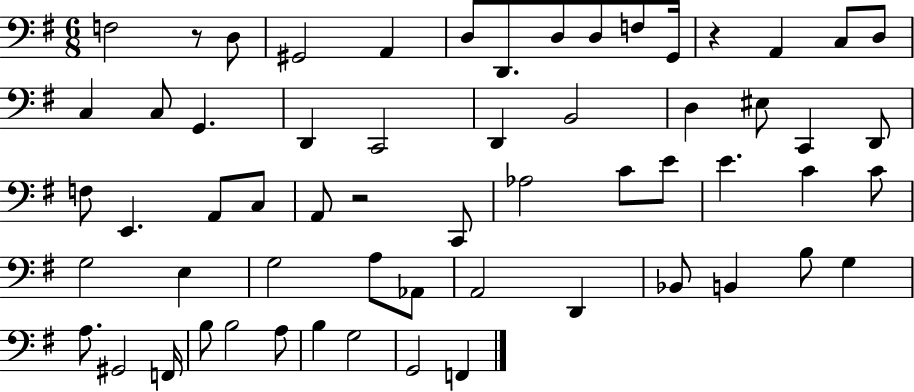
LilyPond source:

{
  \clef bass
  \numericTimeSignature
  \time 6/8
  \key g \major
  f2 r8 d8 | gis,2 a,4 | d8 d,8. d8 d8 f8 g,16 | r4 a,4 c8 d8 | \break c4 c8 g,4. | d,4 c,2 | d,4 b,2 | d4 eis8 c,4 d,8 | \break f8 e,4. a,8 c8 | a,8 r2 c,8 | aes2 c'8 e'8 | e'4. c'4 c'8 | \break g2 e4 | g2 a8 aes,8 | a,2 d,4 | bes,8 b,4 b8 g4 | \break a8. gis,2 f,16 | b8 b2 a8 | b4 g2 | g,2 f,4 | \break \bar "|."
}